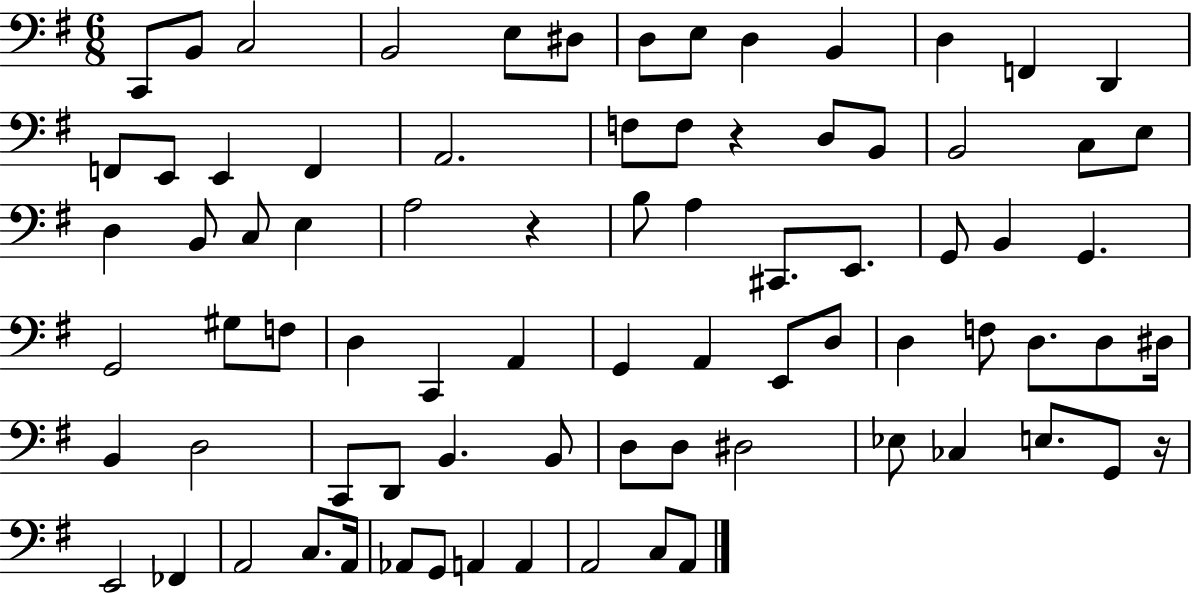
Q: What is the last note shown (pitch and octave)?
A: A2